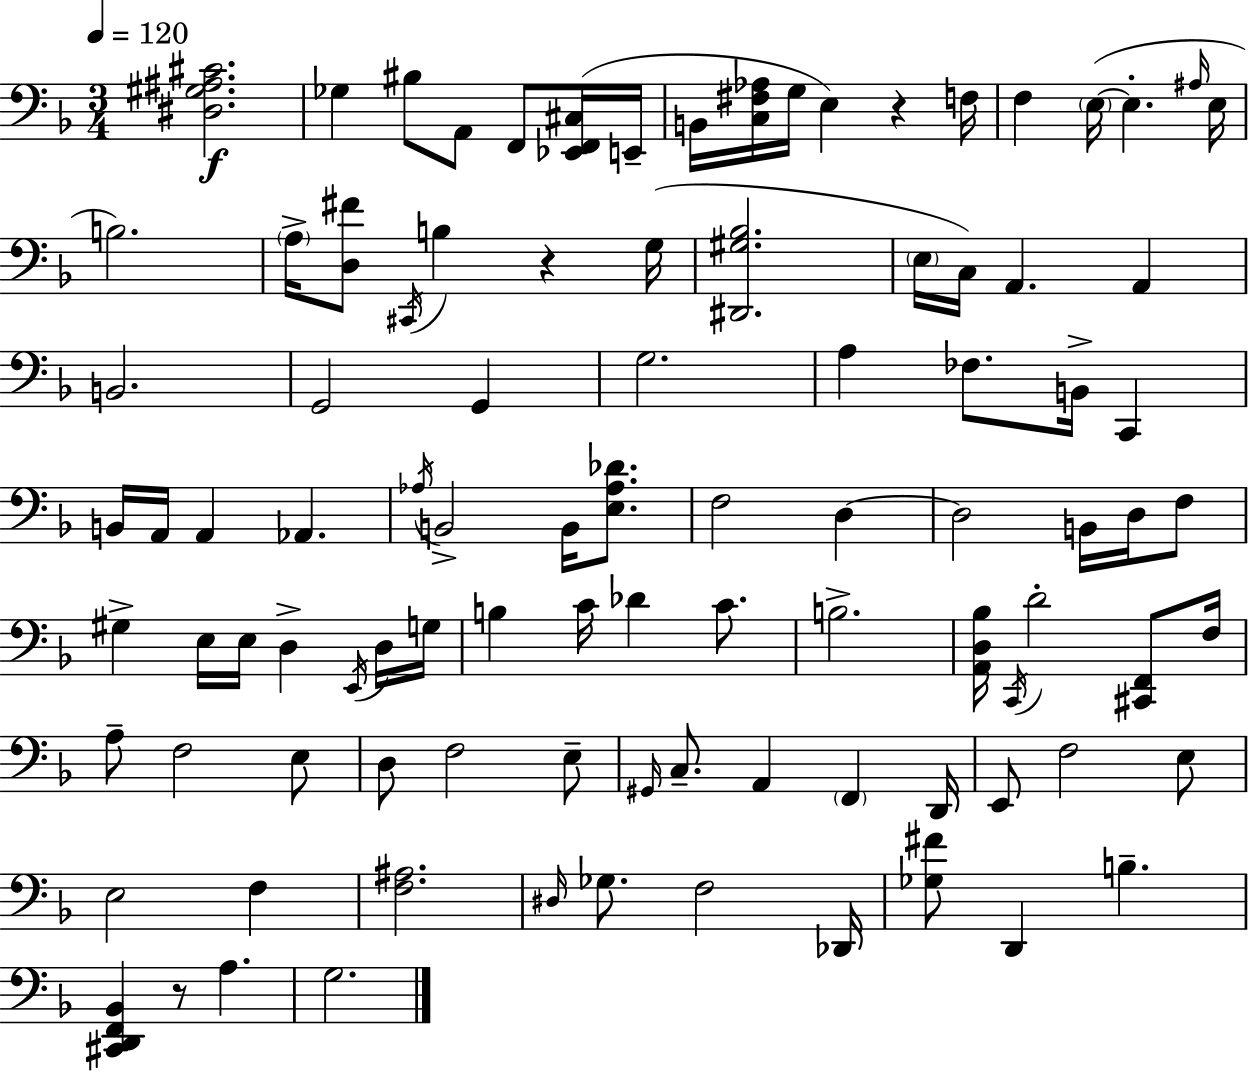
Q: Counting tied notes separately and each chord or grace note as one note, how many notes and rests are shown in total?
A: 97